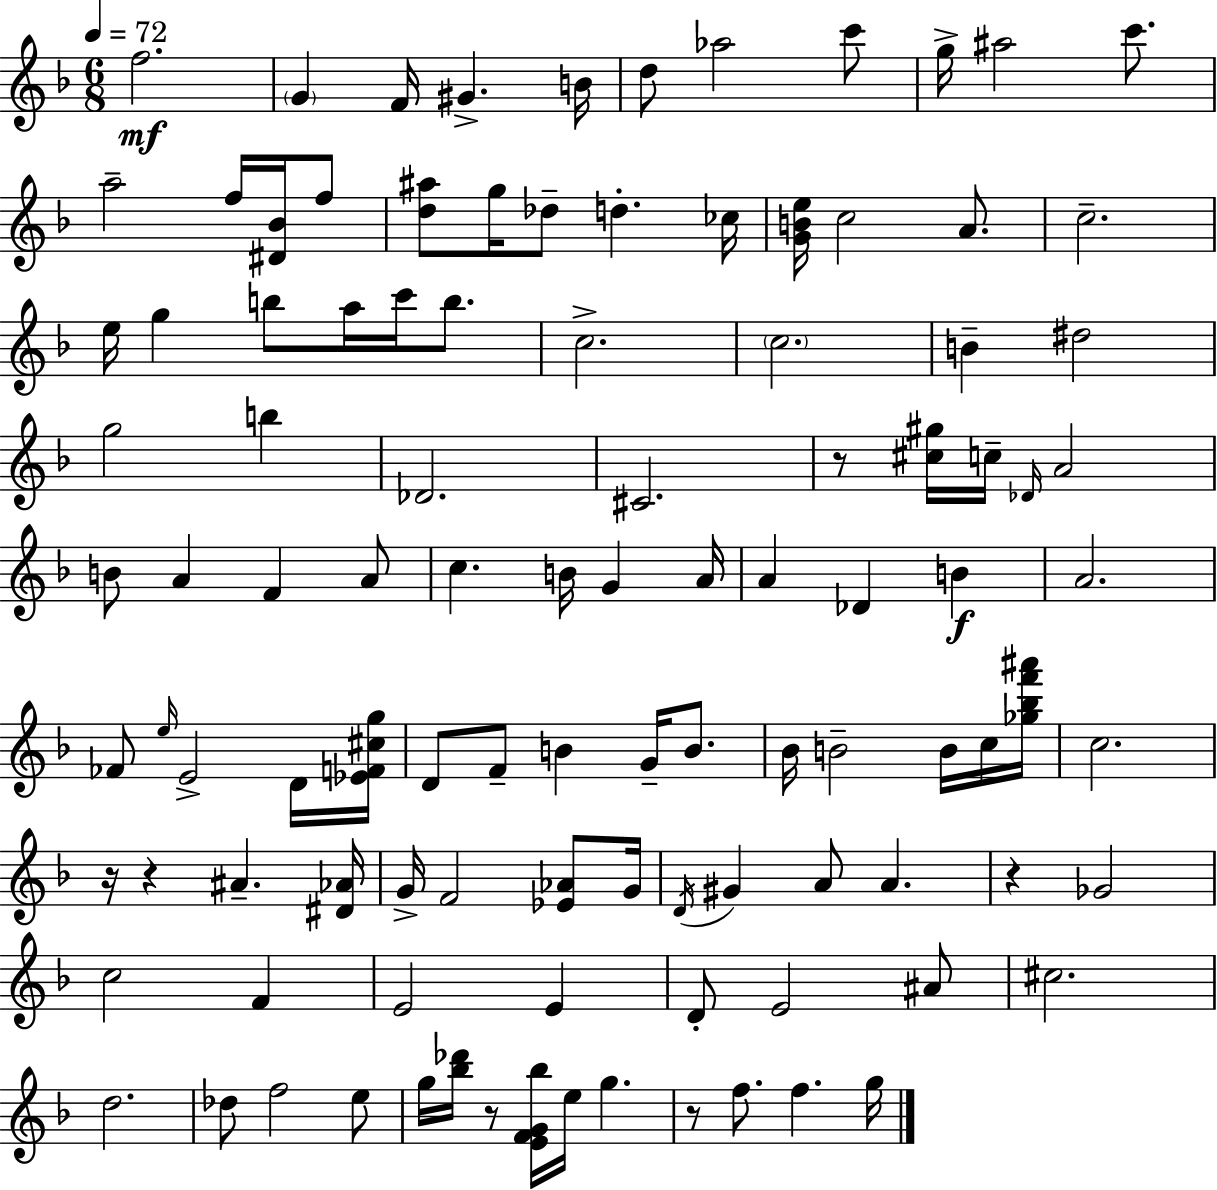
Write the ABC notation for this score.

X:1
T:
M:6/8
L:1/8
Q:1/4=72
K:F
!mf!f6 | G2 F/2 !accent!^G3 =B/2 | d _a4 c' | !accent!g/2 ^a4 c'3/2 |
!tenuto!a4 f/2 [^DB]/2 f | [d^a] g/2 !tenuto!_d .=d3 _c/2 | [G=Be]/2 c4 A3/2 | !tenuto!c6 |
e/2 g2 =b a/2 c'/2 =b3/2 | !accent!c6 | c6 | !tenuto!=B2 ^d4 |
g4 =b2 | _D6 | ^C6 | z [^c^g]/2 !tenuto!=c/2 {_D/2} A4 |
=B A2 F2 A | c3 =B/2 G2 A/2 | A2 _D2 !f!=B2 | A6 |
_F {e/2} !accent!E4 D/2 [_E=F^cg]/2 | D !tenuto!F =B2 !tenuto!G/2 =B3/2 | B/2 !tenuto!=B4 =B/2 c/2 [_g_bf'^a']/2 | c6 |
z/2 z2 !tenuto!^A3 [^D_A]/2 | !accent!G/2 F4 [_E_A] G/2 | {/D/2} ^G2 A A3 | z2 _G4 |
c4 F2 | E4 E2 | .D E4 ^A | ^c6 |
d6 | _d f4 e | g/2 [b_d']/2 z [EFGb]/2 e/2 g3 | z f3/2 f3 g/2 |]